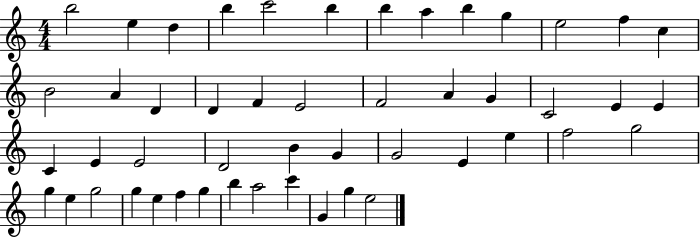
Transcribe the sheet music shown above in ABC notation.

X:1
T:
M:4/4
L:1/8
K:C
b4 e2 d2 | b2 c'4 b2 | b2 a2 b2 g2 | e4 f2 c2 |
B4 A2 D2 | D2 F2 E4 | F4 A2 G2 | C4 E2 E2 |
C2 E2 E4 | D4 B2 G2 | G4 E2 e2 | f4 g4 |
g2 e2 g4 | g2 e2 f2 g2 | b2 a4 c'2 | G2 g2 e4 |]